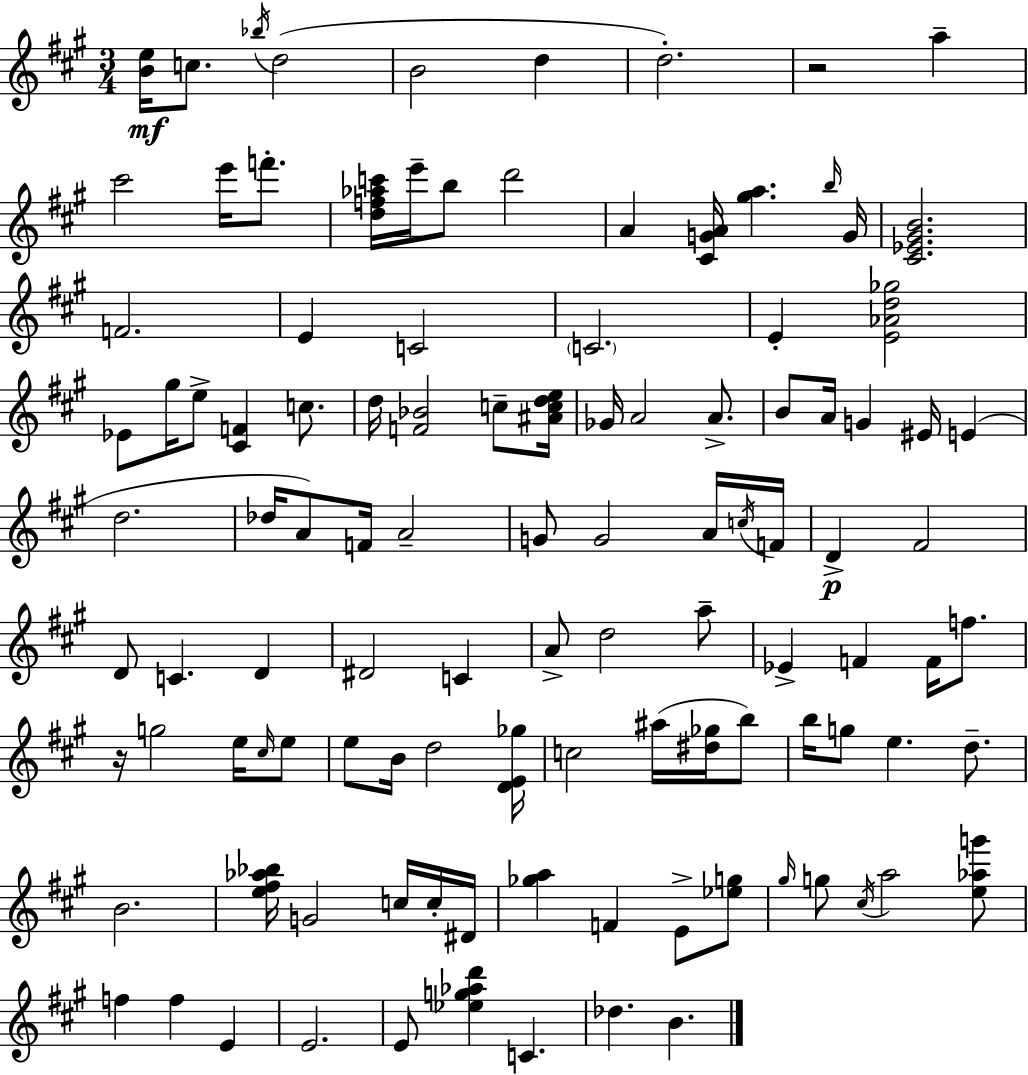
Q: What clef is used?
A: treble